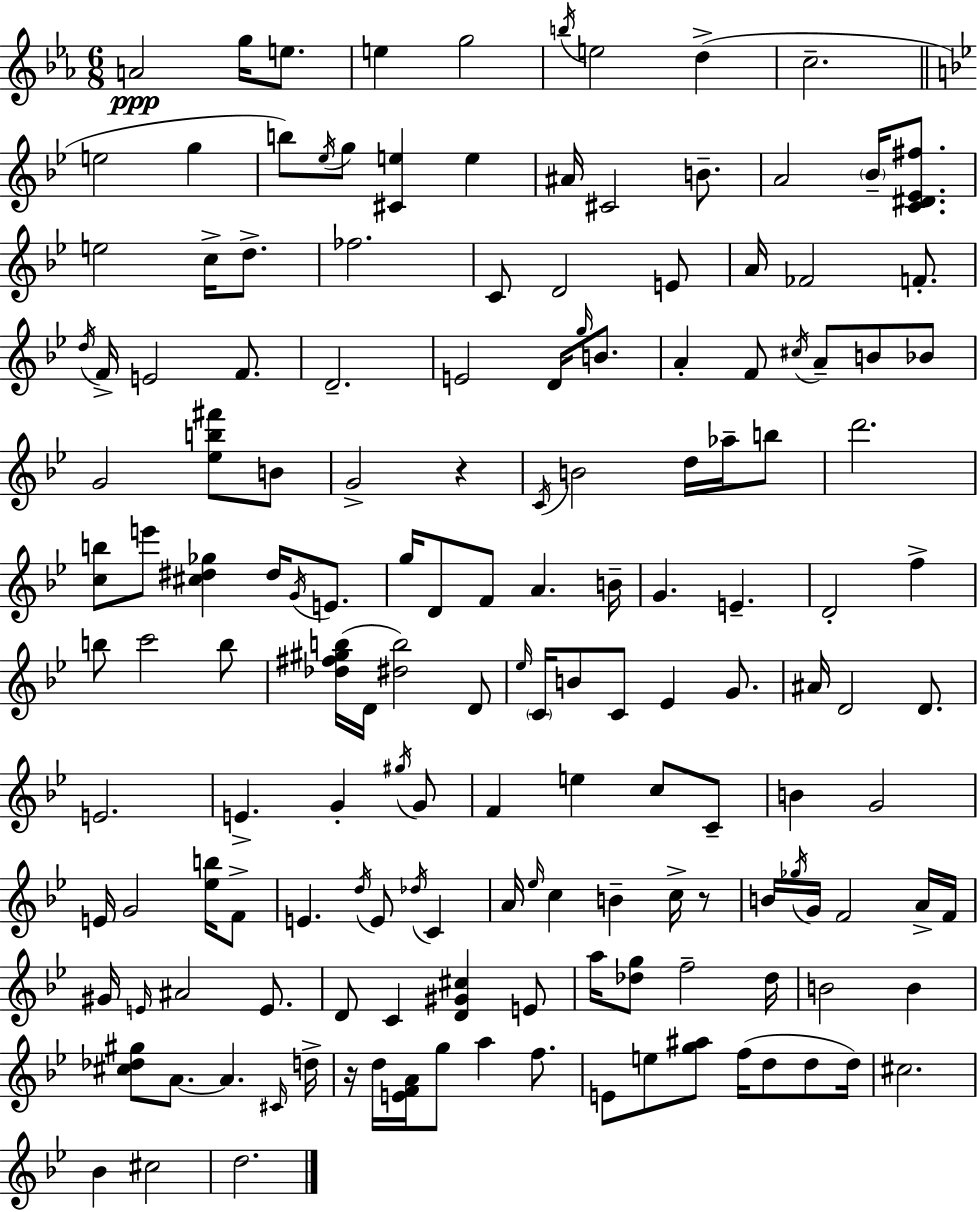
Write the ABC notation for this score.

X:1
T:
M:6/8
L:1/8
K:Eb
!ppp!=A4 g/2 =e3/2 | =e2 g4 | {/=b/2} =e4 (!accent!d2 | !tenuto!c6 ||
K:Bb
=e4 g2 | =b) {/e/2} g [^C=e]2 =e2 | ^A/2 ^C4 !tenuto!=B3/2 | A4 !tenuto!B/2 [C^DE^f]3/2 |
=e4 !accent!c/2 !accent!d3/2 | _f6 | C D4 =E | A/2 _F4 .=F3/2 |
{/d/2} !accent!F/2 =E4 F3/2 | !tenuto!D6 | =E4 D/2 {g/2} =B3/2 | .A2 F {/^c/2} !tenuto!A =B _B |
G4 [e=b^f'] =B | !accent!G4 z2 | {/C/2} =B4 d/2 !tenuto!_a/2 =b | d'6 |
[c=b] =e' [^c^d_g]2 ^d/2 {/=G/2} =E3/2 | g/2 D F A3 !tenuto!=B/2 | G3 !tenuto!=E3 | .D4 !accent!f2 |
=b c'4 =b | ([_d^f^g=b]/2 =D/2 [^d=b]4) =D | {e/2} C/2 =B C E2 G3/2 | ^A/2 D4 D3/2 |
=E6 | !accent!=E3 .G2 {/^g/2} =G | F2 =e2 c !tenuto!C | =B2 G4 |
=E/2 G4 [_e=b]/2 !accent!F | =E3 {/d/2} =E {/_d/2} C2 | A/2 {e/2} c2 !tenuto!=B2 !accent!c/2 z | =B/2 {/_g/2} =G/2 F4 !accent!A/2 F/2 |
^G/2 {=E/2} ^A4 =E3/2 | D C2 [D^G^c]2 =E | a/2 [_dg] !tenuto!f4 _d/2 | =B4 =B2 |
[^c_d^g] A3/2- A3 {^C/2} !accent!=d/2 | z/2 d/2 [=EFA]/2 g a2 f3/2 | =E =e [g^a] (f/2 d d d/2) | ^c6 |
B2 ^c4 | d6 |]